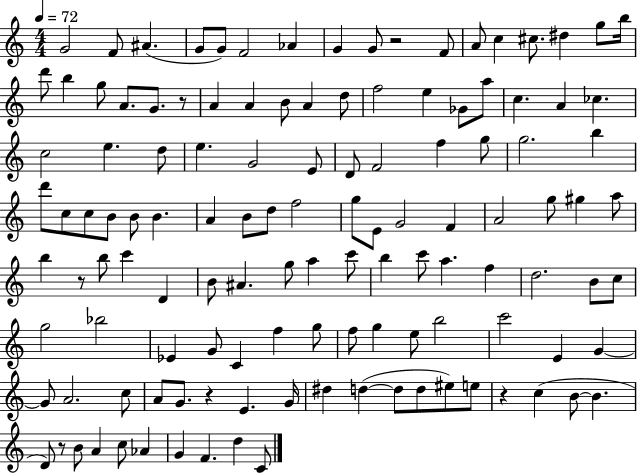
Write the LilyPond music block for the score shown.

{
  \clef treble
  \numericTimeSignature
  \time 4/4
  \key c \major
  \tempo 4 = 72
  g'2 f'8 ais'4.( | g'8 g'8) f'2 aes'4 | g'4 g'8 r2 f'8 | a'8 c''4 cis''8. dis''4 g''8 b''16 | \break d'''8 b''4 g''8 a'8. g'8. r8 | a'4 a'4 b'8 a'4 d''8 | f''2 e''4 ges'8 a''8 | c''4. a'4 ces''4. | \break c''2 e''4. d''8 | e''4. g'2 e'8 | d'8 f'2 f''4 g''8 | g''2. b''4 | \break d'''8 c''8 c''8 b'8 b'8 b'4. | a'4 b'8 d''8 f''2 | g''8 e'8 g'2 f'4 | a'2 g''8 gis''4 a''8 | \break b''4 r8 b''8 c'''4 d'4 | b'8 ais'4. g''8 a''4 c'''8 | b''4 c'''8 a''4. f''4 | d''2. b'8 c''8 | \break g''2 bes''2 | ees'4 g'8 c'4 f''4 g''8 | f''8 g''4 e''8 b''2 | c'''2 e'4 g'4~ | \break g'8 a'2. c''8 | a'8 g'8. r4 e'4. g'16 | dis''4 d''4~( d''8 d''8 eis''8) e''8 | r4 c''4( b'8~ b'4. | \break d'8) r8 b'8 a'4 c''8 aes'4 | g'4 f'4. d''4 c'8 | \bar "|."
}